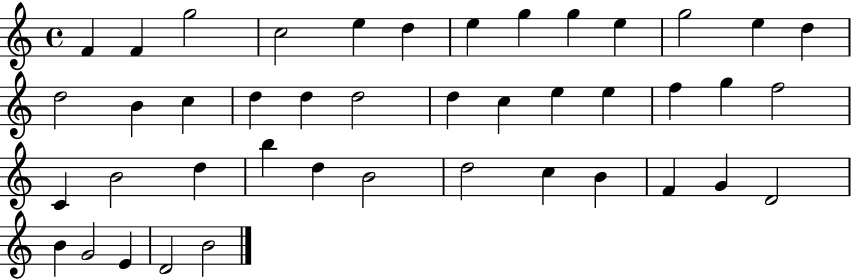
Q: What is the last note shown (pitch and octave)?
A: B4